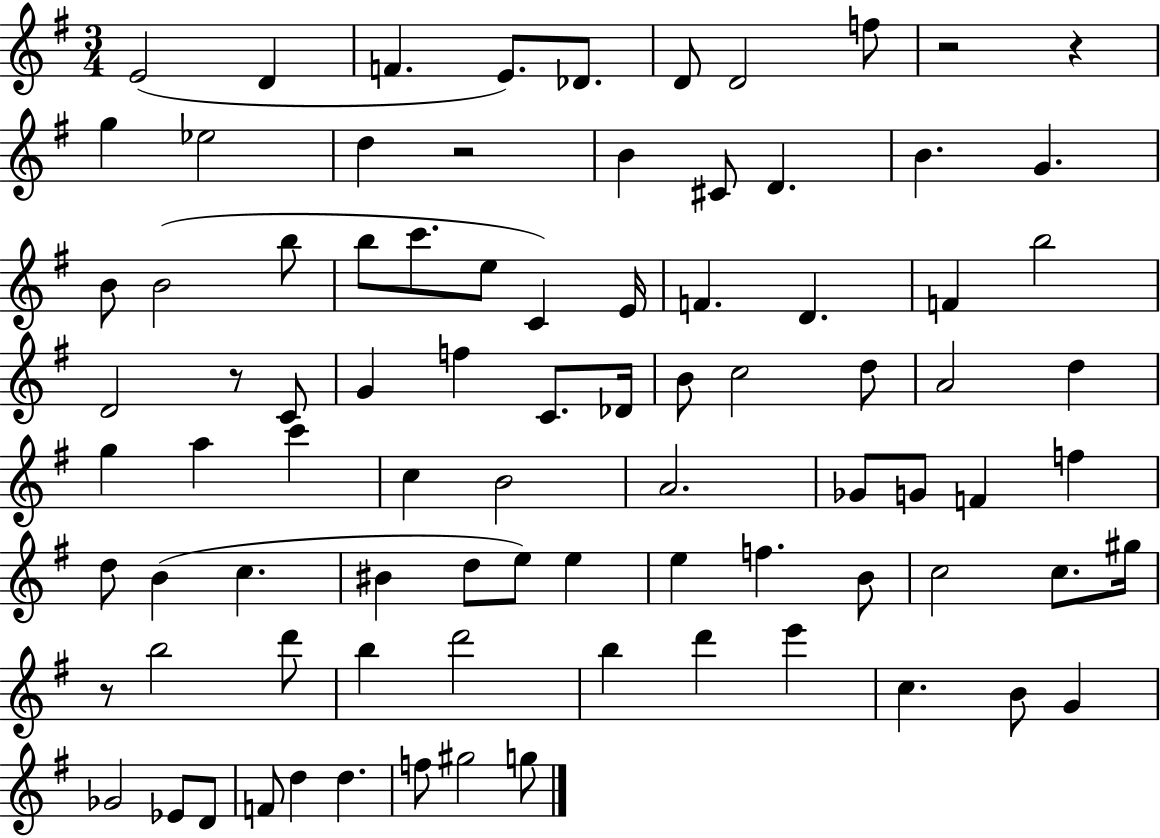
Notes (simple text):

E4/h D4/q F4/q. E4/e. Db4/e. D4/e D4/h F5/e R/h R/q G5/q Eb5/h D5/q R/h B4/q C#4/e D4/q. B4/q. G4/q. B4/e B4/h B5/e B5/e C6/e. E5/e C4/q E4/s F4/q. D4/q. F4/q B5/h D4/h R/e C4/e G4/q F5/q C4/e. Db4/s B4/e C5/h D5/e A4/h D5/q G5/q A5/q C6/q C5/q B4/h A4/h. Gb4/e G4/e F4/q F5/q D5/e B4/q C5/q. B#4/q D5/e E5/e E5/q E5/q F5/q. B4/e C5/h C5/e. G#5/s R/e B5/h D6/e B5/q D6/h B5/q D6/q E6/q C5/q. B4/e G4/q Gb4/h Eb4/e D4/e F4/e D5/q D5/q. F5/e G#5/h G5/e